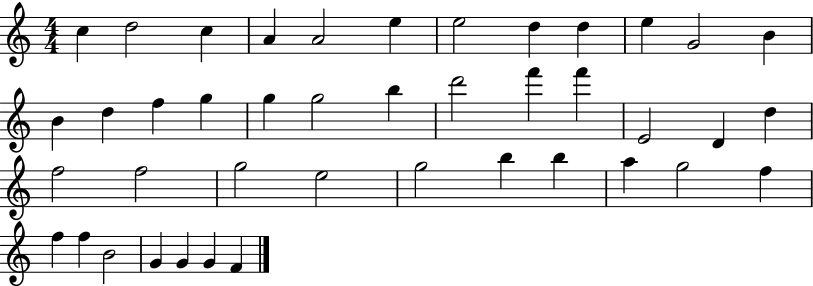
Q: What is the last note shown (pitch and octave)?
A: F4